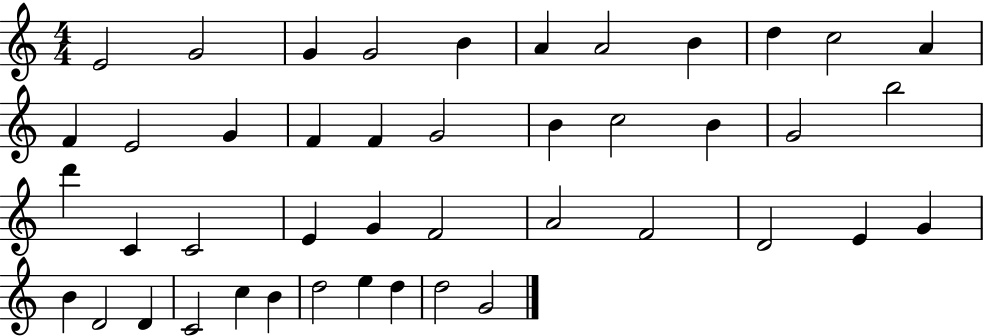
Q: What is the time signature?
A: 4/4